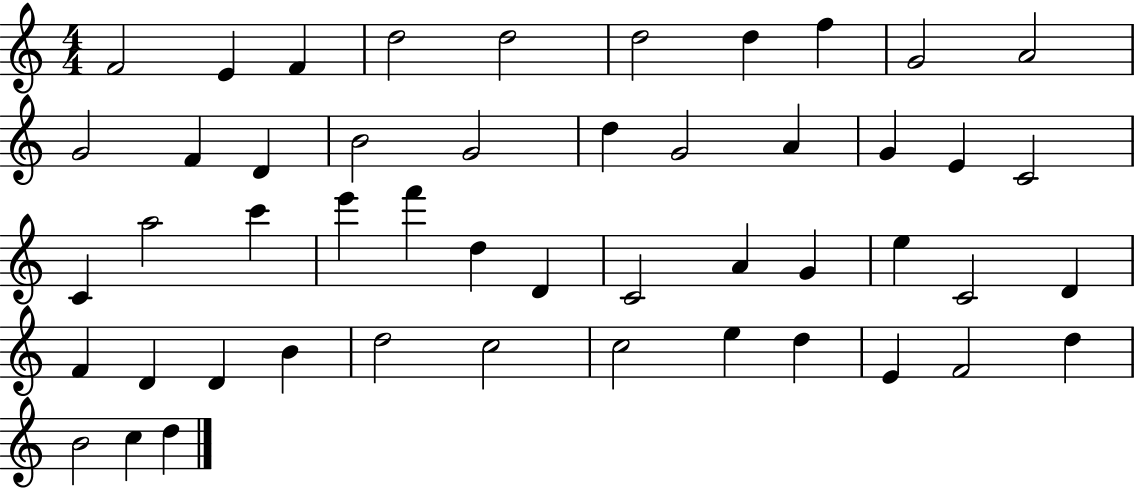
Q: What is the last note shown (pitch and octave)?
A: D5